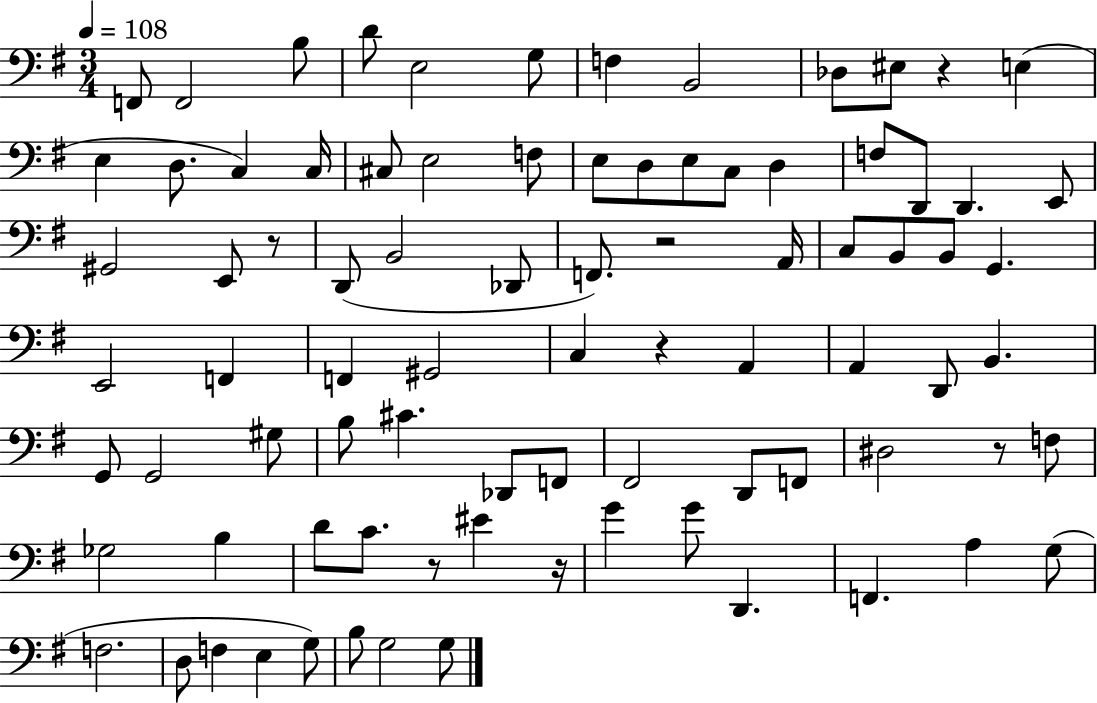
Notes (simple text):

F2/e F2/h B3/e D4/e E3/h G3/e F3/q B2/h Db3/e E#3/e R/q E3/q E3/q D3/e. C3/q C3/s C#3/e E3/h F3/e E3/e D3/e E3/e C3/e D3/q F3/e D2/e D2/q. E2/e G#2/h E2/e R/e D2/e B2/h Db2/e F2/e. R/h A2/s C3/e B2/e B2/e G2/q. E2/h F2/q F2/q G#2/h C3/q R/q A2/q A2/q D2/e B2/q. G2/e G2/h G#3/e B3/e C#4/q. Db2/e F2/e F#2/h D2/e F2/e D#3/h R/e F3/e Gb3/h B3/q D4/e C4/e. R/e E#4/q R/s G4/q G4/e D2/q. F2/q. A3/q G3/e F3/h. D3/e F3/q E3/q G3/e B3/e G3/h G3/e